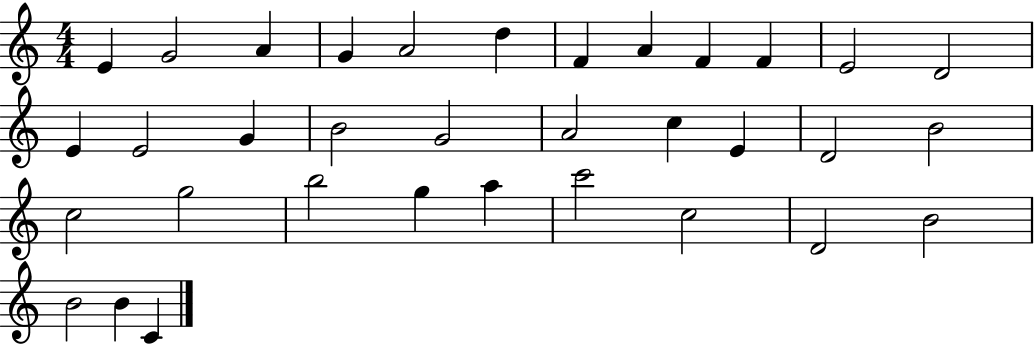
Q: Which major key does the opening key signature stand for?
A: C major